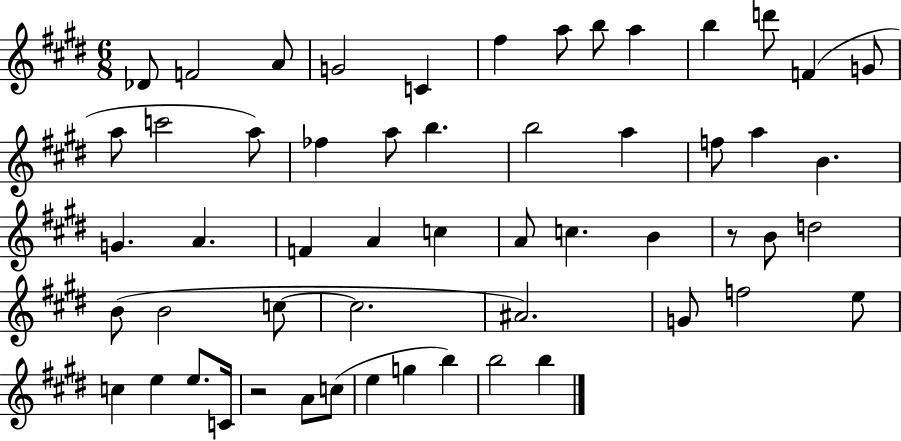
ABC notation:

X:1
T:
M:6/8
L:1/8
K:E
_D =F4 A | =G4 =C2 | f2 a b a2 | b2 =d' (=F2 =G |
a =c'4 a) | _f2 a b3 | b4 a2 | =f a2 B3 |
=G3 A3 | =F2 A2 =c2 | A =c3 B2 | z B =d4 |
(B B4 =c- | =c6 | ^A6) | =G =f4 e |
=c2 e2 e3/2 =C/2 | z4 A (=c | e2 =g2 b2) | b4 b2 |]